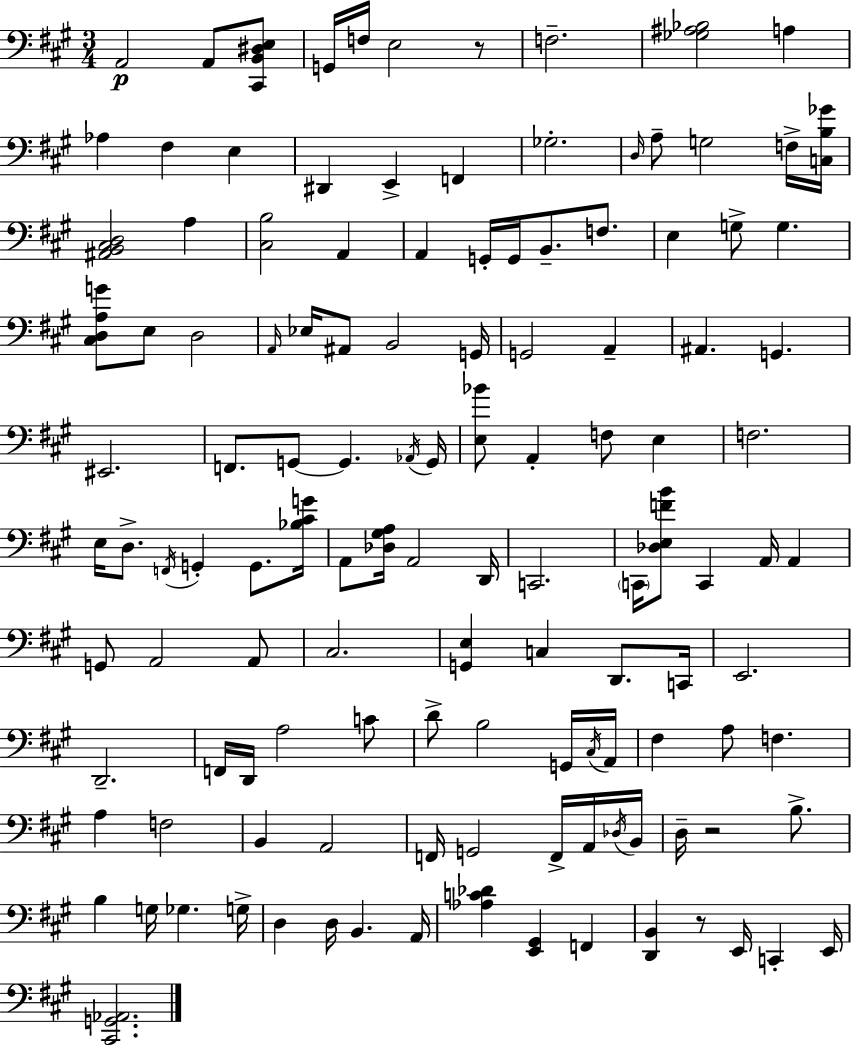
X:1
T:
M:3/4
L:1/8
K:A clef=bass
!p!A,,4 A,, [C,,B,,^D,E,] | =G,,/2 =F,/2 E,4 z | !tenuto!=F,6 | [_G,^A,_B,]4 =A,2 |
_A,2 F,2 E,2 | ^D,,2 !accent!E,,2 =F,,2 | ._G,6 | {D,/2} !tenuto!A, =G,4 !accent!=F,/2 [=C,B,_G]/2 |
[^A,,B,,C,D,]4 =A,2 | [C,B,]4 A,,2 | A,,2 .=G,,/2 =G,,/2 !tenuto!B,,3/2 =F,3/2 | E,2 !accent!=G, =G,3 |
[C,D,A,=G] E, D,4 | {A,,/2} _E,/2 ^A,, B,,4 =G,,/2 | =G,,4 !tenuto!A,,2 | ^A,,3 =G,,3 |
^E,,6 | =F,,3/2 =G,,- =G,,3 {/_A,,/2} =G,,/2 | [E,_B] .A,,2 =F, E,2 | =F,6 |
E,/2 !accent!D,3/2 {/=F,,/2} .=G,,2 =G,,3/2 [_B,C=G]/2 | A,, [_D,G,A,]/2 A,,4 =D,,/2 | =C,,6 | =C,,/2 [_D,E,=FB] =C,,2 A,,/2 A,,2 |
=G,, A,,4 A,, | C,6 | [=G,,E,]2 =C,2 D,,3/2 =C,,/2 | E,,6 |
!tenuto!D,,6 | =F,,/2 D,,/2 A,4 =C | !accent!D B,4 =G,,/2 {/C,/2} A,,/2 | F,2 A, =F,3 |
A,2 =F,4 | B,,2 A,,4 | =F,,/2 =G,,4 !accent!=F,,/2 A,,/2 {/_D,/2} B,,/2 | !tenuto!D,/2 z4 !accent!B,3/2 |
B,2 =G,/2 _G,3 !accent!=G,/2 | D,2 D,/2 B,,3 A,,/2 | [_A,=C_D]2 [E,,G,,]2 =F,,2 | [D,,B,,]2 z E,,/2 .=C,,2 E,,/2 |
[C,,=G,,_A,,]6 |]